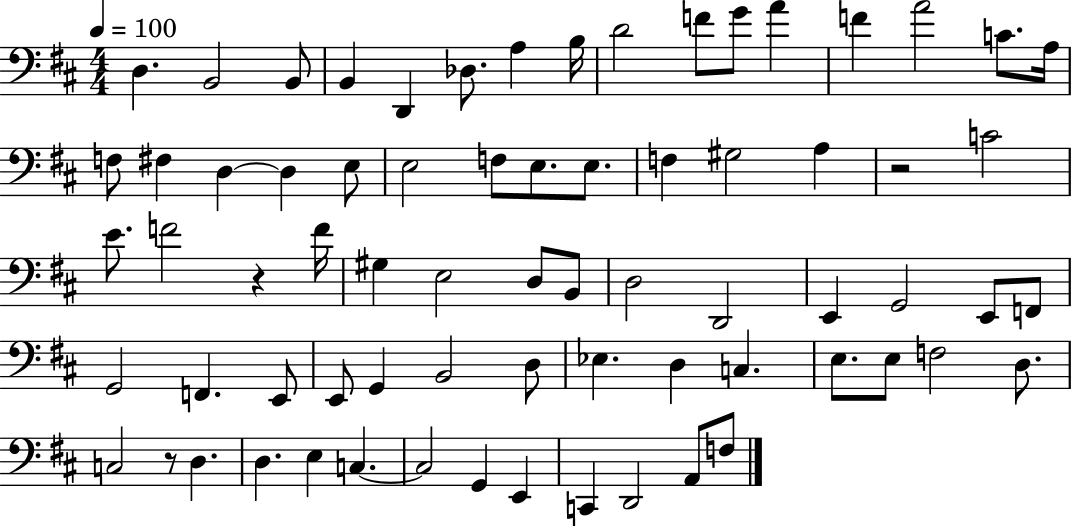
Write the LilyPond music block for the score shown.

{
  \clef bass
  \numericTimeSignature
  \time 4/4
  \key d \major
  \tempo 4 = 100
  d4. b,2 b,8 | b,4 d,4 des8. a4 b16 | d'2 f'8 g'8 a'4 | f'4 a'2 c'8. a16 | \break f8 fis4 d4~ d4 e8 | e2 f8 e8. e8. | f4 gis2 a4 | r2 c'2 | \break e'8. f'2 r4 f'16 | gis4 e2 d8 b,8 | d2 d,2 | e,4 g,2 e,8 f,8 | \break g,2 f,4. e,8 | e,8 g,4 b,2 d8 | ees4. d4 c4. | e8. e8 f2 d8. | \break c2 r8 d4. | d4. e4 c4.~ | c2 g,4 e,4 | c,4 d,2 a,8 f8 | \break \bar "|."
}